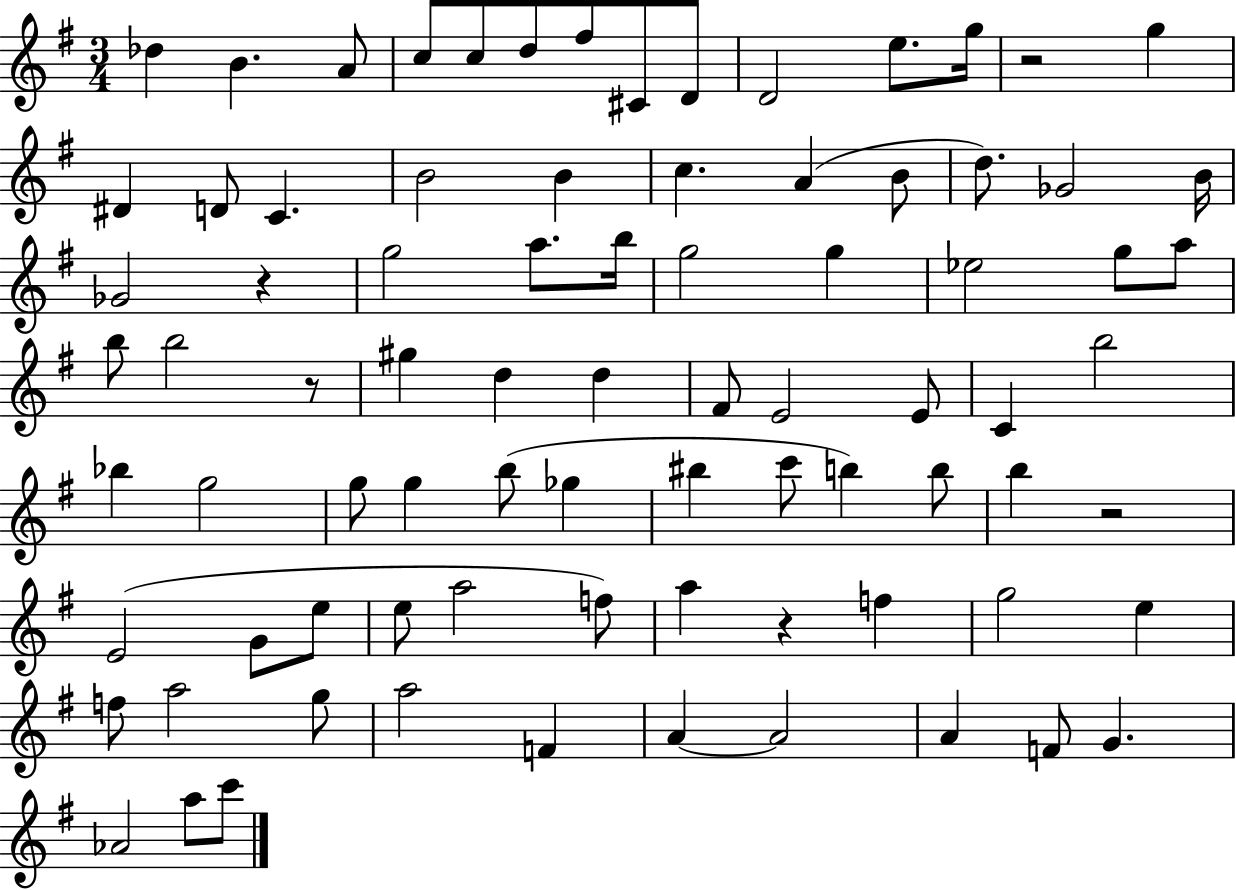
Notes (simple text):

Db5/q B4/q. A4/e C5/e C5/e D5/e F#5/e C#4/e D4/e D4/h E5/e. G5/s R/h G5/q D#4/q D4/e C4/q. B4/h B4/q C5/q. A4/q B4/e D5/e. Gb4/h B4/s Gb4/h R/q G5/h A5/e. B5/s G5/h G5/q Eb5/h G5/e A5/e B5/e B5/h R/e G#5/q D5/q D5/q F#4/e E4/h E4/e C4/q B5/h Bb5/q G5/h G5/e G5/q B5/e Gb5/q B#5/q C6/e B5/q B5/e B5/q R/h E4/h G4/e E5/e E5/e A5/h F5/e A5/q R/q F5/q G5/h E5/q F5/e A5/h G5/e A5/h F4/q A4/q A4/h A4/q F4/e G4/q. Ab4/h A5/e C6/e